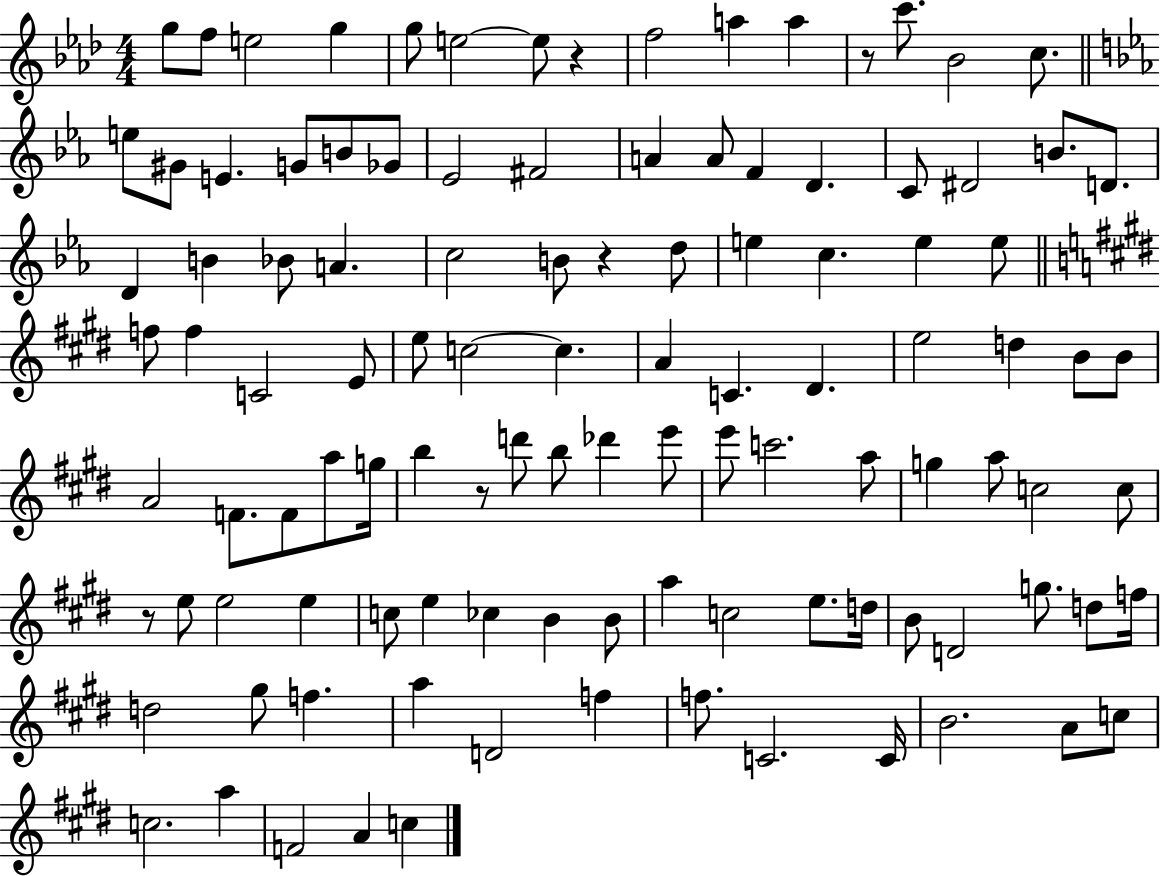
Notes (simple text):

G5/e F5/e E5/h G5/q G5/e E5/h E5/e R/q F5/h A5/q A5/q R/e C6/e. Bb4/h C5/e. E5/e G#4/e E4/q. G4/e B4/e Gb4/e Eb4/h F#4/h A4/q A4/e F4/q D4/q. C4/e D#4/h B4/e. D4/e. D4/q B4/q Bb4/e A4/q. C5/h B4/e R/q D5/e E5/q C5/q. E5/q E5/e F5/e F5/q C4/h E4/e E5/e C5/h C5/q. A4/q C4/q. D#4/q. E5/h D5/q B4/e B4/e A4/h F4/e. F4/e A5/e G5/s B5/q R/e D6/e B5/e Db6/q E6/e E6/e C6/h. A5/e G5/q A5/e C5/h C5/e R/e E5/e E5/h E5/q C5/e E5/q Cb5/q B4/q B4/e A5/q C5/h E5/e. D5/s B4/e D4/h G5/e. D5/e F5/s D5/h G#5/e F5/q. A5/q D4/h F5/q F5/e. C4/h. C4/s B4/h. A4/e C5/e C5/h. A5/q F4/h A4/q C5/q